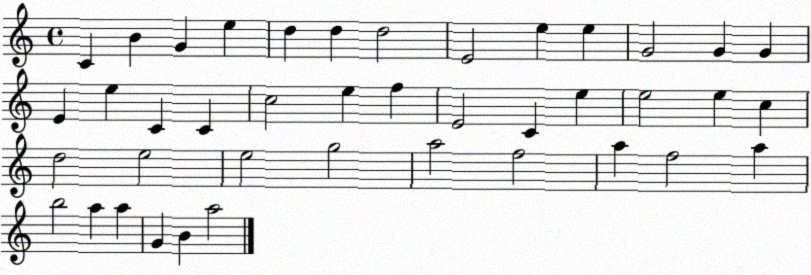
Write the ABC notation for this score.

X:1
T:
M:C
L:1/8
K:C
C2 B2 G2 e2 | d2 d2 d4 | E4 e2 e2 | G4 G2 G2 |
E2 e2 C2 C2 | c4 e2 f2 | E4 C2 e2 | e4 e2 c2 |
d4 e4 | e4 g4 | a4 f4 | a2 f4 a2 |
b4 a2 a2 | G2 B2 a4 |]